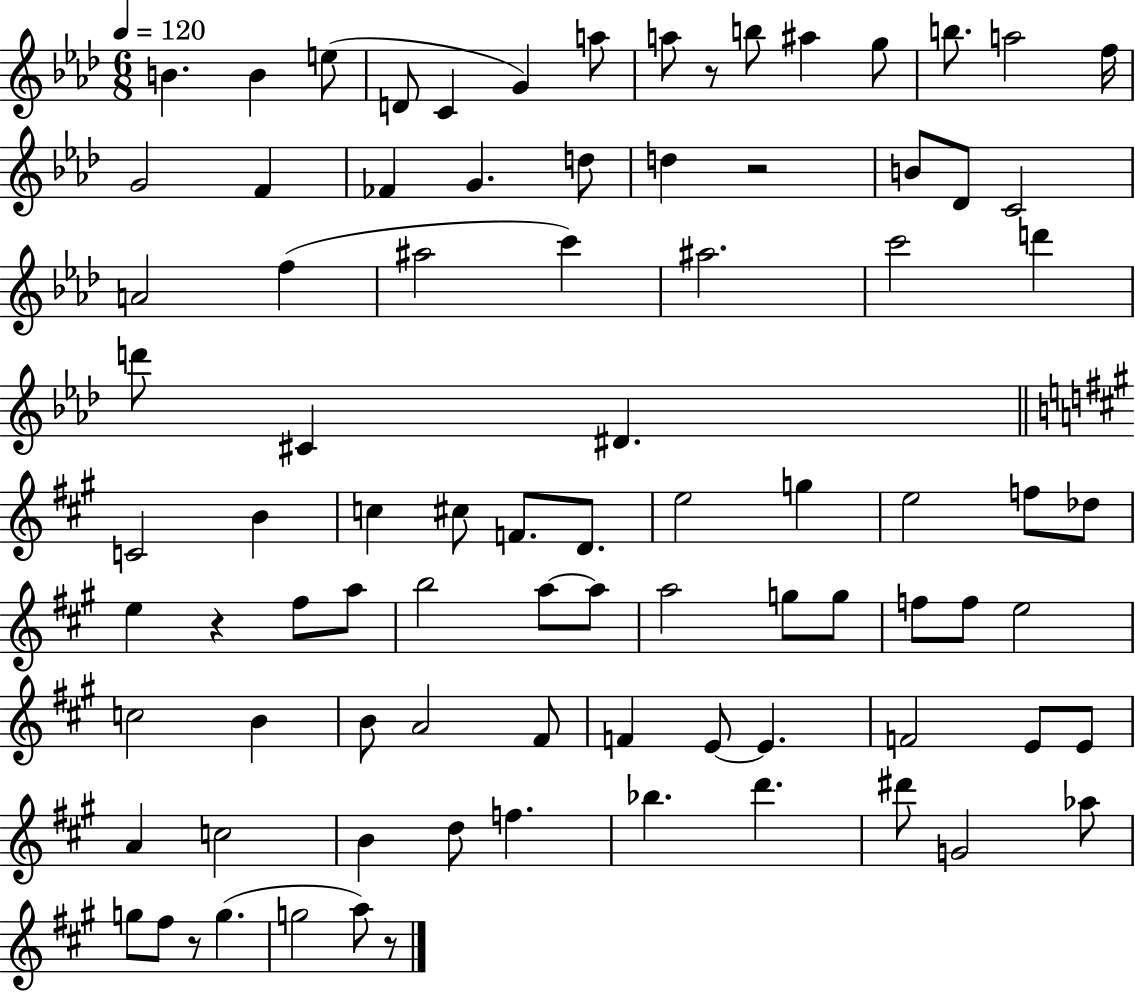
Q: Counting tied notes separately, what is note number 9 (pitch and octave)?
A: B5